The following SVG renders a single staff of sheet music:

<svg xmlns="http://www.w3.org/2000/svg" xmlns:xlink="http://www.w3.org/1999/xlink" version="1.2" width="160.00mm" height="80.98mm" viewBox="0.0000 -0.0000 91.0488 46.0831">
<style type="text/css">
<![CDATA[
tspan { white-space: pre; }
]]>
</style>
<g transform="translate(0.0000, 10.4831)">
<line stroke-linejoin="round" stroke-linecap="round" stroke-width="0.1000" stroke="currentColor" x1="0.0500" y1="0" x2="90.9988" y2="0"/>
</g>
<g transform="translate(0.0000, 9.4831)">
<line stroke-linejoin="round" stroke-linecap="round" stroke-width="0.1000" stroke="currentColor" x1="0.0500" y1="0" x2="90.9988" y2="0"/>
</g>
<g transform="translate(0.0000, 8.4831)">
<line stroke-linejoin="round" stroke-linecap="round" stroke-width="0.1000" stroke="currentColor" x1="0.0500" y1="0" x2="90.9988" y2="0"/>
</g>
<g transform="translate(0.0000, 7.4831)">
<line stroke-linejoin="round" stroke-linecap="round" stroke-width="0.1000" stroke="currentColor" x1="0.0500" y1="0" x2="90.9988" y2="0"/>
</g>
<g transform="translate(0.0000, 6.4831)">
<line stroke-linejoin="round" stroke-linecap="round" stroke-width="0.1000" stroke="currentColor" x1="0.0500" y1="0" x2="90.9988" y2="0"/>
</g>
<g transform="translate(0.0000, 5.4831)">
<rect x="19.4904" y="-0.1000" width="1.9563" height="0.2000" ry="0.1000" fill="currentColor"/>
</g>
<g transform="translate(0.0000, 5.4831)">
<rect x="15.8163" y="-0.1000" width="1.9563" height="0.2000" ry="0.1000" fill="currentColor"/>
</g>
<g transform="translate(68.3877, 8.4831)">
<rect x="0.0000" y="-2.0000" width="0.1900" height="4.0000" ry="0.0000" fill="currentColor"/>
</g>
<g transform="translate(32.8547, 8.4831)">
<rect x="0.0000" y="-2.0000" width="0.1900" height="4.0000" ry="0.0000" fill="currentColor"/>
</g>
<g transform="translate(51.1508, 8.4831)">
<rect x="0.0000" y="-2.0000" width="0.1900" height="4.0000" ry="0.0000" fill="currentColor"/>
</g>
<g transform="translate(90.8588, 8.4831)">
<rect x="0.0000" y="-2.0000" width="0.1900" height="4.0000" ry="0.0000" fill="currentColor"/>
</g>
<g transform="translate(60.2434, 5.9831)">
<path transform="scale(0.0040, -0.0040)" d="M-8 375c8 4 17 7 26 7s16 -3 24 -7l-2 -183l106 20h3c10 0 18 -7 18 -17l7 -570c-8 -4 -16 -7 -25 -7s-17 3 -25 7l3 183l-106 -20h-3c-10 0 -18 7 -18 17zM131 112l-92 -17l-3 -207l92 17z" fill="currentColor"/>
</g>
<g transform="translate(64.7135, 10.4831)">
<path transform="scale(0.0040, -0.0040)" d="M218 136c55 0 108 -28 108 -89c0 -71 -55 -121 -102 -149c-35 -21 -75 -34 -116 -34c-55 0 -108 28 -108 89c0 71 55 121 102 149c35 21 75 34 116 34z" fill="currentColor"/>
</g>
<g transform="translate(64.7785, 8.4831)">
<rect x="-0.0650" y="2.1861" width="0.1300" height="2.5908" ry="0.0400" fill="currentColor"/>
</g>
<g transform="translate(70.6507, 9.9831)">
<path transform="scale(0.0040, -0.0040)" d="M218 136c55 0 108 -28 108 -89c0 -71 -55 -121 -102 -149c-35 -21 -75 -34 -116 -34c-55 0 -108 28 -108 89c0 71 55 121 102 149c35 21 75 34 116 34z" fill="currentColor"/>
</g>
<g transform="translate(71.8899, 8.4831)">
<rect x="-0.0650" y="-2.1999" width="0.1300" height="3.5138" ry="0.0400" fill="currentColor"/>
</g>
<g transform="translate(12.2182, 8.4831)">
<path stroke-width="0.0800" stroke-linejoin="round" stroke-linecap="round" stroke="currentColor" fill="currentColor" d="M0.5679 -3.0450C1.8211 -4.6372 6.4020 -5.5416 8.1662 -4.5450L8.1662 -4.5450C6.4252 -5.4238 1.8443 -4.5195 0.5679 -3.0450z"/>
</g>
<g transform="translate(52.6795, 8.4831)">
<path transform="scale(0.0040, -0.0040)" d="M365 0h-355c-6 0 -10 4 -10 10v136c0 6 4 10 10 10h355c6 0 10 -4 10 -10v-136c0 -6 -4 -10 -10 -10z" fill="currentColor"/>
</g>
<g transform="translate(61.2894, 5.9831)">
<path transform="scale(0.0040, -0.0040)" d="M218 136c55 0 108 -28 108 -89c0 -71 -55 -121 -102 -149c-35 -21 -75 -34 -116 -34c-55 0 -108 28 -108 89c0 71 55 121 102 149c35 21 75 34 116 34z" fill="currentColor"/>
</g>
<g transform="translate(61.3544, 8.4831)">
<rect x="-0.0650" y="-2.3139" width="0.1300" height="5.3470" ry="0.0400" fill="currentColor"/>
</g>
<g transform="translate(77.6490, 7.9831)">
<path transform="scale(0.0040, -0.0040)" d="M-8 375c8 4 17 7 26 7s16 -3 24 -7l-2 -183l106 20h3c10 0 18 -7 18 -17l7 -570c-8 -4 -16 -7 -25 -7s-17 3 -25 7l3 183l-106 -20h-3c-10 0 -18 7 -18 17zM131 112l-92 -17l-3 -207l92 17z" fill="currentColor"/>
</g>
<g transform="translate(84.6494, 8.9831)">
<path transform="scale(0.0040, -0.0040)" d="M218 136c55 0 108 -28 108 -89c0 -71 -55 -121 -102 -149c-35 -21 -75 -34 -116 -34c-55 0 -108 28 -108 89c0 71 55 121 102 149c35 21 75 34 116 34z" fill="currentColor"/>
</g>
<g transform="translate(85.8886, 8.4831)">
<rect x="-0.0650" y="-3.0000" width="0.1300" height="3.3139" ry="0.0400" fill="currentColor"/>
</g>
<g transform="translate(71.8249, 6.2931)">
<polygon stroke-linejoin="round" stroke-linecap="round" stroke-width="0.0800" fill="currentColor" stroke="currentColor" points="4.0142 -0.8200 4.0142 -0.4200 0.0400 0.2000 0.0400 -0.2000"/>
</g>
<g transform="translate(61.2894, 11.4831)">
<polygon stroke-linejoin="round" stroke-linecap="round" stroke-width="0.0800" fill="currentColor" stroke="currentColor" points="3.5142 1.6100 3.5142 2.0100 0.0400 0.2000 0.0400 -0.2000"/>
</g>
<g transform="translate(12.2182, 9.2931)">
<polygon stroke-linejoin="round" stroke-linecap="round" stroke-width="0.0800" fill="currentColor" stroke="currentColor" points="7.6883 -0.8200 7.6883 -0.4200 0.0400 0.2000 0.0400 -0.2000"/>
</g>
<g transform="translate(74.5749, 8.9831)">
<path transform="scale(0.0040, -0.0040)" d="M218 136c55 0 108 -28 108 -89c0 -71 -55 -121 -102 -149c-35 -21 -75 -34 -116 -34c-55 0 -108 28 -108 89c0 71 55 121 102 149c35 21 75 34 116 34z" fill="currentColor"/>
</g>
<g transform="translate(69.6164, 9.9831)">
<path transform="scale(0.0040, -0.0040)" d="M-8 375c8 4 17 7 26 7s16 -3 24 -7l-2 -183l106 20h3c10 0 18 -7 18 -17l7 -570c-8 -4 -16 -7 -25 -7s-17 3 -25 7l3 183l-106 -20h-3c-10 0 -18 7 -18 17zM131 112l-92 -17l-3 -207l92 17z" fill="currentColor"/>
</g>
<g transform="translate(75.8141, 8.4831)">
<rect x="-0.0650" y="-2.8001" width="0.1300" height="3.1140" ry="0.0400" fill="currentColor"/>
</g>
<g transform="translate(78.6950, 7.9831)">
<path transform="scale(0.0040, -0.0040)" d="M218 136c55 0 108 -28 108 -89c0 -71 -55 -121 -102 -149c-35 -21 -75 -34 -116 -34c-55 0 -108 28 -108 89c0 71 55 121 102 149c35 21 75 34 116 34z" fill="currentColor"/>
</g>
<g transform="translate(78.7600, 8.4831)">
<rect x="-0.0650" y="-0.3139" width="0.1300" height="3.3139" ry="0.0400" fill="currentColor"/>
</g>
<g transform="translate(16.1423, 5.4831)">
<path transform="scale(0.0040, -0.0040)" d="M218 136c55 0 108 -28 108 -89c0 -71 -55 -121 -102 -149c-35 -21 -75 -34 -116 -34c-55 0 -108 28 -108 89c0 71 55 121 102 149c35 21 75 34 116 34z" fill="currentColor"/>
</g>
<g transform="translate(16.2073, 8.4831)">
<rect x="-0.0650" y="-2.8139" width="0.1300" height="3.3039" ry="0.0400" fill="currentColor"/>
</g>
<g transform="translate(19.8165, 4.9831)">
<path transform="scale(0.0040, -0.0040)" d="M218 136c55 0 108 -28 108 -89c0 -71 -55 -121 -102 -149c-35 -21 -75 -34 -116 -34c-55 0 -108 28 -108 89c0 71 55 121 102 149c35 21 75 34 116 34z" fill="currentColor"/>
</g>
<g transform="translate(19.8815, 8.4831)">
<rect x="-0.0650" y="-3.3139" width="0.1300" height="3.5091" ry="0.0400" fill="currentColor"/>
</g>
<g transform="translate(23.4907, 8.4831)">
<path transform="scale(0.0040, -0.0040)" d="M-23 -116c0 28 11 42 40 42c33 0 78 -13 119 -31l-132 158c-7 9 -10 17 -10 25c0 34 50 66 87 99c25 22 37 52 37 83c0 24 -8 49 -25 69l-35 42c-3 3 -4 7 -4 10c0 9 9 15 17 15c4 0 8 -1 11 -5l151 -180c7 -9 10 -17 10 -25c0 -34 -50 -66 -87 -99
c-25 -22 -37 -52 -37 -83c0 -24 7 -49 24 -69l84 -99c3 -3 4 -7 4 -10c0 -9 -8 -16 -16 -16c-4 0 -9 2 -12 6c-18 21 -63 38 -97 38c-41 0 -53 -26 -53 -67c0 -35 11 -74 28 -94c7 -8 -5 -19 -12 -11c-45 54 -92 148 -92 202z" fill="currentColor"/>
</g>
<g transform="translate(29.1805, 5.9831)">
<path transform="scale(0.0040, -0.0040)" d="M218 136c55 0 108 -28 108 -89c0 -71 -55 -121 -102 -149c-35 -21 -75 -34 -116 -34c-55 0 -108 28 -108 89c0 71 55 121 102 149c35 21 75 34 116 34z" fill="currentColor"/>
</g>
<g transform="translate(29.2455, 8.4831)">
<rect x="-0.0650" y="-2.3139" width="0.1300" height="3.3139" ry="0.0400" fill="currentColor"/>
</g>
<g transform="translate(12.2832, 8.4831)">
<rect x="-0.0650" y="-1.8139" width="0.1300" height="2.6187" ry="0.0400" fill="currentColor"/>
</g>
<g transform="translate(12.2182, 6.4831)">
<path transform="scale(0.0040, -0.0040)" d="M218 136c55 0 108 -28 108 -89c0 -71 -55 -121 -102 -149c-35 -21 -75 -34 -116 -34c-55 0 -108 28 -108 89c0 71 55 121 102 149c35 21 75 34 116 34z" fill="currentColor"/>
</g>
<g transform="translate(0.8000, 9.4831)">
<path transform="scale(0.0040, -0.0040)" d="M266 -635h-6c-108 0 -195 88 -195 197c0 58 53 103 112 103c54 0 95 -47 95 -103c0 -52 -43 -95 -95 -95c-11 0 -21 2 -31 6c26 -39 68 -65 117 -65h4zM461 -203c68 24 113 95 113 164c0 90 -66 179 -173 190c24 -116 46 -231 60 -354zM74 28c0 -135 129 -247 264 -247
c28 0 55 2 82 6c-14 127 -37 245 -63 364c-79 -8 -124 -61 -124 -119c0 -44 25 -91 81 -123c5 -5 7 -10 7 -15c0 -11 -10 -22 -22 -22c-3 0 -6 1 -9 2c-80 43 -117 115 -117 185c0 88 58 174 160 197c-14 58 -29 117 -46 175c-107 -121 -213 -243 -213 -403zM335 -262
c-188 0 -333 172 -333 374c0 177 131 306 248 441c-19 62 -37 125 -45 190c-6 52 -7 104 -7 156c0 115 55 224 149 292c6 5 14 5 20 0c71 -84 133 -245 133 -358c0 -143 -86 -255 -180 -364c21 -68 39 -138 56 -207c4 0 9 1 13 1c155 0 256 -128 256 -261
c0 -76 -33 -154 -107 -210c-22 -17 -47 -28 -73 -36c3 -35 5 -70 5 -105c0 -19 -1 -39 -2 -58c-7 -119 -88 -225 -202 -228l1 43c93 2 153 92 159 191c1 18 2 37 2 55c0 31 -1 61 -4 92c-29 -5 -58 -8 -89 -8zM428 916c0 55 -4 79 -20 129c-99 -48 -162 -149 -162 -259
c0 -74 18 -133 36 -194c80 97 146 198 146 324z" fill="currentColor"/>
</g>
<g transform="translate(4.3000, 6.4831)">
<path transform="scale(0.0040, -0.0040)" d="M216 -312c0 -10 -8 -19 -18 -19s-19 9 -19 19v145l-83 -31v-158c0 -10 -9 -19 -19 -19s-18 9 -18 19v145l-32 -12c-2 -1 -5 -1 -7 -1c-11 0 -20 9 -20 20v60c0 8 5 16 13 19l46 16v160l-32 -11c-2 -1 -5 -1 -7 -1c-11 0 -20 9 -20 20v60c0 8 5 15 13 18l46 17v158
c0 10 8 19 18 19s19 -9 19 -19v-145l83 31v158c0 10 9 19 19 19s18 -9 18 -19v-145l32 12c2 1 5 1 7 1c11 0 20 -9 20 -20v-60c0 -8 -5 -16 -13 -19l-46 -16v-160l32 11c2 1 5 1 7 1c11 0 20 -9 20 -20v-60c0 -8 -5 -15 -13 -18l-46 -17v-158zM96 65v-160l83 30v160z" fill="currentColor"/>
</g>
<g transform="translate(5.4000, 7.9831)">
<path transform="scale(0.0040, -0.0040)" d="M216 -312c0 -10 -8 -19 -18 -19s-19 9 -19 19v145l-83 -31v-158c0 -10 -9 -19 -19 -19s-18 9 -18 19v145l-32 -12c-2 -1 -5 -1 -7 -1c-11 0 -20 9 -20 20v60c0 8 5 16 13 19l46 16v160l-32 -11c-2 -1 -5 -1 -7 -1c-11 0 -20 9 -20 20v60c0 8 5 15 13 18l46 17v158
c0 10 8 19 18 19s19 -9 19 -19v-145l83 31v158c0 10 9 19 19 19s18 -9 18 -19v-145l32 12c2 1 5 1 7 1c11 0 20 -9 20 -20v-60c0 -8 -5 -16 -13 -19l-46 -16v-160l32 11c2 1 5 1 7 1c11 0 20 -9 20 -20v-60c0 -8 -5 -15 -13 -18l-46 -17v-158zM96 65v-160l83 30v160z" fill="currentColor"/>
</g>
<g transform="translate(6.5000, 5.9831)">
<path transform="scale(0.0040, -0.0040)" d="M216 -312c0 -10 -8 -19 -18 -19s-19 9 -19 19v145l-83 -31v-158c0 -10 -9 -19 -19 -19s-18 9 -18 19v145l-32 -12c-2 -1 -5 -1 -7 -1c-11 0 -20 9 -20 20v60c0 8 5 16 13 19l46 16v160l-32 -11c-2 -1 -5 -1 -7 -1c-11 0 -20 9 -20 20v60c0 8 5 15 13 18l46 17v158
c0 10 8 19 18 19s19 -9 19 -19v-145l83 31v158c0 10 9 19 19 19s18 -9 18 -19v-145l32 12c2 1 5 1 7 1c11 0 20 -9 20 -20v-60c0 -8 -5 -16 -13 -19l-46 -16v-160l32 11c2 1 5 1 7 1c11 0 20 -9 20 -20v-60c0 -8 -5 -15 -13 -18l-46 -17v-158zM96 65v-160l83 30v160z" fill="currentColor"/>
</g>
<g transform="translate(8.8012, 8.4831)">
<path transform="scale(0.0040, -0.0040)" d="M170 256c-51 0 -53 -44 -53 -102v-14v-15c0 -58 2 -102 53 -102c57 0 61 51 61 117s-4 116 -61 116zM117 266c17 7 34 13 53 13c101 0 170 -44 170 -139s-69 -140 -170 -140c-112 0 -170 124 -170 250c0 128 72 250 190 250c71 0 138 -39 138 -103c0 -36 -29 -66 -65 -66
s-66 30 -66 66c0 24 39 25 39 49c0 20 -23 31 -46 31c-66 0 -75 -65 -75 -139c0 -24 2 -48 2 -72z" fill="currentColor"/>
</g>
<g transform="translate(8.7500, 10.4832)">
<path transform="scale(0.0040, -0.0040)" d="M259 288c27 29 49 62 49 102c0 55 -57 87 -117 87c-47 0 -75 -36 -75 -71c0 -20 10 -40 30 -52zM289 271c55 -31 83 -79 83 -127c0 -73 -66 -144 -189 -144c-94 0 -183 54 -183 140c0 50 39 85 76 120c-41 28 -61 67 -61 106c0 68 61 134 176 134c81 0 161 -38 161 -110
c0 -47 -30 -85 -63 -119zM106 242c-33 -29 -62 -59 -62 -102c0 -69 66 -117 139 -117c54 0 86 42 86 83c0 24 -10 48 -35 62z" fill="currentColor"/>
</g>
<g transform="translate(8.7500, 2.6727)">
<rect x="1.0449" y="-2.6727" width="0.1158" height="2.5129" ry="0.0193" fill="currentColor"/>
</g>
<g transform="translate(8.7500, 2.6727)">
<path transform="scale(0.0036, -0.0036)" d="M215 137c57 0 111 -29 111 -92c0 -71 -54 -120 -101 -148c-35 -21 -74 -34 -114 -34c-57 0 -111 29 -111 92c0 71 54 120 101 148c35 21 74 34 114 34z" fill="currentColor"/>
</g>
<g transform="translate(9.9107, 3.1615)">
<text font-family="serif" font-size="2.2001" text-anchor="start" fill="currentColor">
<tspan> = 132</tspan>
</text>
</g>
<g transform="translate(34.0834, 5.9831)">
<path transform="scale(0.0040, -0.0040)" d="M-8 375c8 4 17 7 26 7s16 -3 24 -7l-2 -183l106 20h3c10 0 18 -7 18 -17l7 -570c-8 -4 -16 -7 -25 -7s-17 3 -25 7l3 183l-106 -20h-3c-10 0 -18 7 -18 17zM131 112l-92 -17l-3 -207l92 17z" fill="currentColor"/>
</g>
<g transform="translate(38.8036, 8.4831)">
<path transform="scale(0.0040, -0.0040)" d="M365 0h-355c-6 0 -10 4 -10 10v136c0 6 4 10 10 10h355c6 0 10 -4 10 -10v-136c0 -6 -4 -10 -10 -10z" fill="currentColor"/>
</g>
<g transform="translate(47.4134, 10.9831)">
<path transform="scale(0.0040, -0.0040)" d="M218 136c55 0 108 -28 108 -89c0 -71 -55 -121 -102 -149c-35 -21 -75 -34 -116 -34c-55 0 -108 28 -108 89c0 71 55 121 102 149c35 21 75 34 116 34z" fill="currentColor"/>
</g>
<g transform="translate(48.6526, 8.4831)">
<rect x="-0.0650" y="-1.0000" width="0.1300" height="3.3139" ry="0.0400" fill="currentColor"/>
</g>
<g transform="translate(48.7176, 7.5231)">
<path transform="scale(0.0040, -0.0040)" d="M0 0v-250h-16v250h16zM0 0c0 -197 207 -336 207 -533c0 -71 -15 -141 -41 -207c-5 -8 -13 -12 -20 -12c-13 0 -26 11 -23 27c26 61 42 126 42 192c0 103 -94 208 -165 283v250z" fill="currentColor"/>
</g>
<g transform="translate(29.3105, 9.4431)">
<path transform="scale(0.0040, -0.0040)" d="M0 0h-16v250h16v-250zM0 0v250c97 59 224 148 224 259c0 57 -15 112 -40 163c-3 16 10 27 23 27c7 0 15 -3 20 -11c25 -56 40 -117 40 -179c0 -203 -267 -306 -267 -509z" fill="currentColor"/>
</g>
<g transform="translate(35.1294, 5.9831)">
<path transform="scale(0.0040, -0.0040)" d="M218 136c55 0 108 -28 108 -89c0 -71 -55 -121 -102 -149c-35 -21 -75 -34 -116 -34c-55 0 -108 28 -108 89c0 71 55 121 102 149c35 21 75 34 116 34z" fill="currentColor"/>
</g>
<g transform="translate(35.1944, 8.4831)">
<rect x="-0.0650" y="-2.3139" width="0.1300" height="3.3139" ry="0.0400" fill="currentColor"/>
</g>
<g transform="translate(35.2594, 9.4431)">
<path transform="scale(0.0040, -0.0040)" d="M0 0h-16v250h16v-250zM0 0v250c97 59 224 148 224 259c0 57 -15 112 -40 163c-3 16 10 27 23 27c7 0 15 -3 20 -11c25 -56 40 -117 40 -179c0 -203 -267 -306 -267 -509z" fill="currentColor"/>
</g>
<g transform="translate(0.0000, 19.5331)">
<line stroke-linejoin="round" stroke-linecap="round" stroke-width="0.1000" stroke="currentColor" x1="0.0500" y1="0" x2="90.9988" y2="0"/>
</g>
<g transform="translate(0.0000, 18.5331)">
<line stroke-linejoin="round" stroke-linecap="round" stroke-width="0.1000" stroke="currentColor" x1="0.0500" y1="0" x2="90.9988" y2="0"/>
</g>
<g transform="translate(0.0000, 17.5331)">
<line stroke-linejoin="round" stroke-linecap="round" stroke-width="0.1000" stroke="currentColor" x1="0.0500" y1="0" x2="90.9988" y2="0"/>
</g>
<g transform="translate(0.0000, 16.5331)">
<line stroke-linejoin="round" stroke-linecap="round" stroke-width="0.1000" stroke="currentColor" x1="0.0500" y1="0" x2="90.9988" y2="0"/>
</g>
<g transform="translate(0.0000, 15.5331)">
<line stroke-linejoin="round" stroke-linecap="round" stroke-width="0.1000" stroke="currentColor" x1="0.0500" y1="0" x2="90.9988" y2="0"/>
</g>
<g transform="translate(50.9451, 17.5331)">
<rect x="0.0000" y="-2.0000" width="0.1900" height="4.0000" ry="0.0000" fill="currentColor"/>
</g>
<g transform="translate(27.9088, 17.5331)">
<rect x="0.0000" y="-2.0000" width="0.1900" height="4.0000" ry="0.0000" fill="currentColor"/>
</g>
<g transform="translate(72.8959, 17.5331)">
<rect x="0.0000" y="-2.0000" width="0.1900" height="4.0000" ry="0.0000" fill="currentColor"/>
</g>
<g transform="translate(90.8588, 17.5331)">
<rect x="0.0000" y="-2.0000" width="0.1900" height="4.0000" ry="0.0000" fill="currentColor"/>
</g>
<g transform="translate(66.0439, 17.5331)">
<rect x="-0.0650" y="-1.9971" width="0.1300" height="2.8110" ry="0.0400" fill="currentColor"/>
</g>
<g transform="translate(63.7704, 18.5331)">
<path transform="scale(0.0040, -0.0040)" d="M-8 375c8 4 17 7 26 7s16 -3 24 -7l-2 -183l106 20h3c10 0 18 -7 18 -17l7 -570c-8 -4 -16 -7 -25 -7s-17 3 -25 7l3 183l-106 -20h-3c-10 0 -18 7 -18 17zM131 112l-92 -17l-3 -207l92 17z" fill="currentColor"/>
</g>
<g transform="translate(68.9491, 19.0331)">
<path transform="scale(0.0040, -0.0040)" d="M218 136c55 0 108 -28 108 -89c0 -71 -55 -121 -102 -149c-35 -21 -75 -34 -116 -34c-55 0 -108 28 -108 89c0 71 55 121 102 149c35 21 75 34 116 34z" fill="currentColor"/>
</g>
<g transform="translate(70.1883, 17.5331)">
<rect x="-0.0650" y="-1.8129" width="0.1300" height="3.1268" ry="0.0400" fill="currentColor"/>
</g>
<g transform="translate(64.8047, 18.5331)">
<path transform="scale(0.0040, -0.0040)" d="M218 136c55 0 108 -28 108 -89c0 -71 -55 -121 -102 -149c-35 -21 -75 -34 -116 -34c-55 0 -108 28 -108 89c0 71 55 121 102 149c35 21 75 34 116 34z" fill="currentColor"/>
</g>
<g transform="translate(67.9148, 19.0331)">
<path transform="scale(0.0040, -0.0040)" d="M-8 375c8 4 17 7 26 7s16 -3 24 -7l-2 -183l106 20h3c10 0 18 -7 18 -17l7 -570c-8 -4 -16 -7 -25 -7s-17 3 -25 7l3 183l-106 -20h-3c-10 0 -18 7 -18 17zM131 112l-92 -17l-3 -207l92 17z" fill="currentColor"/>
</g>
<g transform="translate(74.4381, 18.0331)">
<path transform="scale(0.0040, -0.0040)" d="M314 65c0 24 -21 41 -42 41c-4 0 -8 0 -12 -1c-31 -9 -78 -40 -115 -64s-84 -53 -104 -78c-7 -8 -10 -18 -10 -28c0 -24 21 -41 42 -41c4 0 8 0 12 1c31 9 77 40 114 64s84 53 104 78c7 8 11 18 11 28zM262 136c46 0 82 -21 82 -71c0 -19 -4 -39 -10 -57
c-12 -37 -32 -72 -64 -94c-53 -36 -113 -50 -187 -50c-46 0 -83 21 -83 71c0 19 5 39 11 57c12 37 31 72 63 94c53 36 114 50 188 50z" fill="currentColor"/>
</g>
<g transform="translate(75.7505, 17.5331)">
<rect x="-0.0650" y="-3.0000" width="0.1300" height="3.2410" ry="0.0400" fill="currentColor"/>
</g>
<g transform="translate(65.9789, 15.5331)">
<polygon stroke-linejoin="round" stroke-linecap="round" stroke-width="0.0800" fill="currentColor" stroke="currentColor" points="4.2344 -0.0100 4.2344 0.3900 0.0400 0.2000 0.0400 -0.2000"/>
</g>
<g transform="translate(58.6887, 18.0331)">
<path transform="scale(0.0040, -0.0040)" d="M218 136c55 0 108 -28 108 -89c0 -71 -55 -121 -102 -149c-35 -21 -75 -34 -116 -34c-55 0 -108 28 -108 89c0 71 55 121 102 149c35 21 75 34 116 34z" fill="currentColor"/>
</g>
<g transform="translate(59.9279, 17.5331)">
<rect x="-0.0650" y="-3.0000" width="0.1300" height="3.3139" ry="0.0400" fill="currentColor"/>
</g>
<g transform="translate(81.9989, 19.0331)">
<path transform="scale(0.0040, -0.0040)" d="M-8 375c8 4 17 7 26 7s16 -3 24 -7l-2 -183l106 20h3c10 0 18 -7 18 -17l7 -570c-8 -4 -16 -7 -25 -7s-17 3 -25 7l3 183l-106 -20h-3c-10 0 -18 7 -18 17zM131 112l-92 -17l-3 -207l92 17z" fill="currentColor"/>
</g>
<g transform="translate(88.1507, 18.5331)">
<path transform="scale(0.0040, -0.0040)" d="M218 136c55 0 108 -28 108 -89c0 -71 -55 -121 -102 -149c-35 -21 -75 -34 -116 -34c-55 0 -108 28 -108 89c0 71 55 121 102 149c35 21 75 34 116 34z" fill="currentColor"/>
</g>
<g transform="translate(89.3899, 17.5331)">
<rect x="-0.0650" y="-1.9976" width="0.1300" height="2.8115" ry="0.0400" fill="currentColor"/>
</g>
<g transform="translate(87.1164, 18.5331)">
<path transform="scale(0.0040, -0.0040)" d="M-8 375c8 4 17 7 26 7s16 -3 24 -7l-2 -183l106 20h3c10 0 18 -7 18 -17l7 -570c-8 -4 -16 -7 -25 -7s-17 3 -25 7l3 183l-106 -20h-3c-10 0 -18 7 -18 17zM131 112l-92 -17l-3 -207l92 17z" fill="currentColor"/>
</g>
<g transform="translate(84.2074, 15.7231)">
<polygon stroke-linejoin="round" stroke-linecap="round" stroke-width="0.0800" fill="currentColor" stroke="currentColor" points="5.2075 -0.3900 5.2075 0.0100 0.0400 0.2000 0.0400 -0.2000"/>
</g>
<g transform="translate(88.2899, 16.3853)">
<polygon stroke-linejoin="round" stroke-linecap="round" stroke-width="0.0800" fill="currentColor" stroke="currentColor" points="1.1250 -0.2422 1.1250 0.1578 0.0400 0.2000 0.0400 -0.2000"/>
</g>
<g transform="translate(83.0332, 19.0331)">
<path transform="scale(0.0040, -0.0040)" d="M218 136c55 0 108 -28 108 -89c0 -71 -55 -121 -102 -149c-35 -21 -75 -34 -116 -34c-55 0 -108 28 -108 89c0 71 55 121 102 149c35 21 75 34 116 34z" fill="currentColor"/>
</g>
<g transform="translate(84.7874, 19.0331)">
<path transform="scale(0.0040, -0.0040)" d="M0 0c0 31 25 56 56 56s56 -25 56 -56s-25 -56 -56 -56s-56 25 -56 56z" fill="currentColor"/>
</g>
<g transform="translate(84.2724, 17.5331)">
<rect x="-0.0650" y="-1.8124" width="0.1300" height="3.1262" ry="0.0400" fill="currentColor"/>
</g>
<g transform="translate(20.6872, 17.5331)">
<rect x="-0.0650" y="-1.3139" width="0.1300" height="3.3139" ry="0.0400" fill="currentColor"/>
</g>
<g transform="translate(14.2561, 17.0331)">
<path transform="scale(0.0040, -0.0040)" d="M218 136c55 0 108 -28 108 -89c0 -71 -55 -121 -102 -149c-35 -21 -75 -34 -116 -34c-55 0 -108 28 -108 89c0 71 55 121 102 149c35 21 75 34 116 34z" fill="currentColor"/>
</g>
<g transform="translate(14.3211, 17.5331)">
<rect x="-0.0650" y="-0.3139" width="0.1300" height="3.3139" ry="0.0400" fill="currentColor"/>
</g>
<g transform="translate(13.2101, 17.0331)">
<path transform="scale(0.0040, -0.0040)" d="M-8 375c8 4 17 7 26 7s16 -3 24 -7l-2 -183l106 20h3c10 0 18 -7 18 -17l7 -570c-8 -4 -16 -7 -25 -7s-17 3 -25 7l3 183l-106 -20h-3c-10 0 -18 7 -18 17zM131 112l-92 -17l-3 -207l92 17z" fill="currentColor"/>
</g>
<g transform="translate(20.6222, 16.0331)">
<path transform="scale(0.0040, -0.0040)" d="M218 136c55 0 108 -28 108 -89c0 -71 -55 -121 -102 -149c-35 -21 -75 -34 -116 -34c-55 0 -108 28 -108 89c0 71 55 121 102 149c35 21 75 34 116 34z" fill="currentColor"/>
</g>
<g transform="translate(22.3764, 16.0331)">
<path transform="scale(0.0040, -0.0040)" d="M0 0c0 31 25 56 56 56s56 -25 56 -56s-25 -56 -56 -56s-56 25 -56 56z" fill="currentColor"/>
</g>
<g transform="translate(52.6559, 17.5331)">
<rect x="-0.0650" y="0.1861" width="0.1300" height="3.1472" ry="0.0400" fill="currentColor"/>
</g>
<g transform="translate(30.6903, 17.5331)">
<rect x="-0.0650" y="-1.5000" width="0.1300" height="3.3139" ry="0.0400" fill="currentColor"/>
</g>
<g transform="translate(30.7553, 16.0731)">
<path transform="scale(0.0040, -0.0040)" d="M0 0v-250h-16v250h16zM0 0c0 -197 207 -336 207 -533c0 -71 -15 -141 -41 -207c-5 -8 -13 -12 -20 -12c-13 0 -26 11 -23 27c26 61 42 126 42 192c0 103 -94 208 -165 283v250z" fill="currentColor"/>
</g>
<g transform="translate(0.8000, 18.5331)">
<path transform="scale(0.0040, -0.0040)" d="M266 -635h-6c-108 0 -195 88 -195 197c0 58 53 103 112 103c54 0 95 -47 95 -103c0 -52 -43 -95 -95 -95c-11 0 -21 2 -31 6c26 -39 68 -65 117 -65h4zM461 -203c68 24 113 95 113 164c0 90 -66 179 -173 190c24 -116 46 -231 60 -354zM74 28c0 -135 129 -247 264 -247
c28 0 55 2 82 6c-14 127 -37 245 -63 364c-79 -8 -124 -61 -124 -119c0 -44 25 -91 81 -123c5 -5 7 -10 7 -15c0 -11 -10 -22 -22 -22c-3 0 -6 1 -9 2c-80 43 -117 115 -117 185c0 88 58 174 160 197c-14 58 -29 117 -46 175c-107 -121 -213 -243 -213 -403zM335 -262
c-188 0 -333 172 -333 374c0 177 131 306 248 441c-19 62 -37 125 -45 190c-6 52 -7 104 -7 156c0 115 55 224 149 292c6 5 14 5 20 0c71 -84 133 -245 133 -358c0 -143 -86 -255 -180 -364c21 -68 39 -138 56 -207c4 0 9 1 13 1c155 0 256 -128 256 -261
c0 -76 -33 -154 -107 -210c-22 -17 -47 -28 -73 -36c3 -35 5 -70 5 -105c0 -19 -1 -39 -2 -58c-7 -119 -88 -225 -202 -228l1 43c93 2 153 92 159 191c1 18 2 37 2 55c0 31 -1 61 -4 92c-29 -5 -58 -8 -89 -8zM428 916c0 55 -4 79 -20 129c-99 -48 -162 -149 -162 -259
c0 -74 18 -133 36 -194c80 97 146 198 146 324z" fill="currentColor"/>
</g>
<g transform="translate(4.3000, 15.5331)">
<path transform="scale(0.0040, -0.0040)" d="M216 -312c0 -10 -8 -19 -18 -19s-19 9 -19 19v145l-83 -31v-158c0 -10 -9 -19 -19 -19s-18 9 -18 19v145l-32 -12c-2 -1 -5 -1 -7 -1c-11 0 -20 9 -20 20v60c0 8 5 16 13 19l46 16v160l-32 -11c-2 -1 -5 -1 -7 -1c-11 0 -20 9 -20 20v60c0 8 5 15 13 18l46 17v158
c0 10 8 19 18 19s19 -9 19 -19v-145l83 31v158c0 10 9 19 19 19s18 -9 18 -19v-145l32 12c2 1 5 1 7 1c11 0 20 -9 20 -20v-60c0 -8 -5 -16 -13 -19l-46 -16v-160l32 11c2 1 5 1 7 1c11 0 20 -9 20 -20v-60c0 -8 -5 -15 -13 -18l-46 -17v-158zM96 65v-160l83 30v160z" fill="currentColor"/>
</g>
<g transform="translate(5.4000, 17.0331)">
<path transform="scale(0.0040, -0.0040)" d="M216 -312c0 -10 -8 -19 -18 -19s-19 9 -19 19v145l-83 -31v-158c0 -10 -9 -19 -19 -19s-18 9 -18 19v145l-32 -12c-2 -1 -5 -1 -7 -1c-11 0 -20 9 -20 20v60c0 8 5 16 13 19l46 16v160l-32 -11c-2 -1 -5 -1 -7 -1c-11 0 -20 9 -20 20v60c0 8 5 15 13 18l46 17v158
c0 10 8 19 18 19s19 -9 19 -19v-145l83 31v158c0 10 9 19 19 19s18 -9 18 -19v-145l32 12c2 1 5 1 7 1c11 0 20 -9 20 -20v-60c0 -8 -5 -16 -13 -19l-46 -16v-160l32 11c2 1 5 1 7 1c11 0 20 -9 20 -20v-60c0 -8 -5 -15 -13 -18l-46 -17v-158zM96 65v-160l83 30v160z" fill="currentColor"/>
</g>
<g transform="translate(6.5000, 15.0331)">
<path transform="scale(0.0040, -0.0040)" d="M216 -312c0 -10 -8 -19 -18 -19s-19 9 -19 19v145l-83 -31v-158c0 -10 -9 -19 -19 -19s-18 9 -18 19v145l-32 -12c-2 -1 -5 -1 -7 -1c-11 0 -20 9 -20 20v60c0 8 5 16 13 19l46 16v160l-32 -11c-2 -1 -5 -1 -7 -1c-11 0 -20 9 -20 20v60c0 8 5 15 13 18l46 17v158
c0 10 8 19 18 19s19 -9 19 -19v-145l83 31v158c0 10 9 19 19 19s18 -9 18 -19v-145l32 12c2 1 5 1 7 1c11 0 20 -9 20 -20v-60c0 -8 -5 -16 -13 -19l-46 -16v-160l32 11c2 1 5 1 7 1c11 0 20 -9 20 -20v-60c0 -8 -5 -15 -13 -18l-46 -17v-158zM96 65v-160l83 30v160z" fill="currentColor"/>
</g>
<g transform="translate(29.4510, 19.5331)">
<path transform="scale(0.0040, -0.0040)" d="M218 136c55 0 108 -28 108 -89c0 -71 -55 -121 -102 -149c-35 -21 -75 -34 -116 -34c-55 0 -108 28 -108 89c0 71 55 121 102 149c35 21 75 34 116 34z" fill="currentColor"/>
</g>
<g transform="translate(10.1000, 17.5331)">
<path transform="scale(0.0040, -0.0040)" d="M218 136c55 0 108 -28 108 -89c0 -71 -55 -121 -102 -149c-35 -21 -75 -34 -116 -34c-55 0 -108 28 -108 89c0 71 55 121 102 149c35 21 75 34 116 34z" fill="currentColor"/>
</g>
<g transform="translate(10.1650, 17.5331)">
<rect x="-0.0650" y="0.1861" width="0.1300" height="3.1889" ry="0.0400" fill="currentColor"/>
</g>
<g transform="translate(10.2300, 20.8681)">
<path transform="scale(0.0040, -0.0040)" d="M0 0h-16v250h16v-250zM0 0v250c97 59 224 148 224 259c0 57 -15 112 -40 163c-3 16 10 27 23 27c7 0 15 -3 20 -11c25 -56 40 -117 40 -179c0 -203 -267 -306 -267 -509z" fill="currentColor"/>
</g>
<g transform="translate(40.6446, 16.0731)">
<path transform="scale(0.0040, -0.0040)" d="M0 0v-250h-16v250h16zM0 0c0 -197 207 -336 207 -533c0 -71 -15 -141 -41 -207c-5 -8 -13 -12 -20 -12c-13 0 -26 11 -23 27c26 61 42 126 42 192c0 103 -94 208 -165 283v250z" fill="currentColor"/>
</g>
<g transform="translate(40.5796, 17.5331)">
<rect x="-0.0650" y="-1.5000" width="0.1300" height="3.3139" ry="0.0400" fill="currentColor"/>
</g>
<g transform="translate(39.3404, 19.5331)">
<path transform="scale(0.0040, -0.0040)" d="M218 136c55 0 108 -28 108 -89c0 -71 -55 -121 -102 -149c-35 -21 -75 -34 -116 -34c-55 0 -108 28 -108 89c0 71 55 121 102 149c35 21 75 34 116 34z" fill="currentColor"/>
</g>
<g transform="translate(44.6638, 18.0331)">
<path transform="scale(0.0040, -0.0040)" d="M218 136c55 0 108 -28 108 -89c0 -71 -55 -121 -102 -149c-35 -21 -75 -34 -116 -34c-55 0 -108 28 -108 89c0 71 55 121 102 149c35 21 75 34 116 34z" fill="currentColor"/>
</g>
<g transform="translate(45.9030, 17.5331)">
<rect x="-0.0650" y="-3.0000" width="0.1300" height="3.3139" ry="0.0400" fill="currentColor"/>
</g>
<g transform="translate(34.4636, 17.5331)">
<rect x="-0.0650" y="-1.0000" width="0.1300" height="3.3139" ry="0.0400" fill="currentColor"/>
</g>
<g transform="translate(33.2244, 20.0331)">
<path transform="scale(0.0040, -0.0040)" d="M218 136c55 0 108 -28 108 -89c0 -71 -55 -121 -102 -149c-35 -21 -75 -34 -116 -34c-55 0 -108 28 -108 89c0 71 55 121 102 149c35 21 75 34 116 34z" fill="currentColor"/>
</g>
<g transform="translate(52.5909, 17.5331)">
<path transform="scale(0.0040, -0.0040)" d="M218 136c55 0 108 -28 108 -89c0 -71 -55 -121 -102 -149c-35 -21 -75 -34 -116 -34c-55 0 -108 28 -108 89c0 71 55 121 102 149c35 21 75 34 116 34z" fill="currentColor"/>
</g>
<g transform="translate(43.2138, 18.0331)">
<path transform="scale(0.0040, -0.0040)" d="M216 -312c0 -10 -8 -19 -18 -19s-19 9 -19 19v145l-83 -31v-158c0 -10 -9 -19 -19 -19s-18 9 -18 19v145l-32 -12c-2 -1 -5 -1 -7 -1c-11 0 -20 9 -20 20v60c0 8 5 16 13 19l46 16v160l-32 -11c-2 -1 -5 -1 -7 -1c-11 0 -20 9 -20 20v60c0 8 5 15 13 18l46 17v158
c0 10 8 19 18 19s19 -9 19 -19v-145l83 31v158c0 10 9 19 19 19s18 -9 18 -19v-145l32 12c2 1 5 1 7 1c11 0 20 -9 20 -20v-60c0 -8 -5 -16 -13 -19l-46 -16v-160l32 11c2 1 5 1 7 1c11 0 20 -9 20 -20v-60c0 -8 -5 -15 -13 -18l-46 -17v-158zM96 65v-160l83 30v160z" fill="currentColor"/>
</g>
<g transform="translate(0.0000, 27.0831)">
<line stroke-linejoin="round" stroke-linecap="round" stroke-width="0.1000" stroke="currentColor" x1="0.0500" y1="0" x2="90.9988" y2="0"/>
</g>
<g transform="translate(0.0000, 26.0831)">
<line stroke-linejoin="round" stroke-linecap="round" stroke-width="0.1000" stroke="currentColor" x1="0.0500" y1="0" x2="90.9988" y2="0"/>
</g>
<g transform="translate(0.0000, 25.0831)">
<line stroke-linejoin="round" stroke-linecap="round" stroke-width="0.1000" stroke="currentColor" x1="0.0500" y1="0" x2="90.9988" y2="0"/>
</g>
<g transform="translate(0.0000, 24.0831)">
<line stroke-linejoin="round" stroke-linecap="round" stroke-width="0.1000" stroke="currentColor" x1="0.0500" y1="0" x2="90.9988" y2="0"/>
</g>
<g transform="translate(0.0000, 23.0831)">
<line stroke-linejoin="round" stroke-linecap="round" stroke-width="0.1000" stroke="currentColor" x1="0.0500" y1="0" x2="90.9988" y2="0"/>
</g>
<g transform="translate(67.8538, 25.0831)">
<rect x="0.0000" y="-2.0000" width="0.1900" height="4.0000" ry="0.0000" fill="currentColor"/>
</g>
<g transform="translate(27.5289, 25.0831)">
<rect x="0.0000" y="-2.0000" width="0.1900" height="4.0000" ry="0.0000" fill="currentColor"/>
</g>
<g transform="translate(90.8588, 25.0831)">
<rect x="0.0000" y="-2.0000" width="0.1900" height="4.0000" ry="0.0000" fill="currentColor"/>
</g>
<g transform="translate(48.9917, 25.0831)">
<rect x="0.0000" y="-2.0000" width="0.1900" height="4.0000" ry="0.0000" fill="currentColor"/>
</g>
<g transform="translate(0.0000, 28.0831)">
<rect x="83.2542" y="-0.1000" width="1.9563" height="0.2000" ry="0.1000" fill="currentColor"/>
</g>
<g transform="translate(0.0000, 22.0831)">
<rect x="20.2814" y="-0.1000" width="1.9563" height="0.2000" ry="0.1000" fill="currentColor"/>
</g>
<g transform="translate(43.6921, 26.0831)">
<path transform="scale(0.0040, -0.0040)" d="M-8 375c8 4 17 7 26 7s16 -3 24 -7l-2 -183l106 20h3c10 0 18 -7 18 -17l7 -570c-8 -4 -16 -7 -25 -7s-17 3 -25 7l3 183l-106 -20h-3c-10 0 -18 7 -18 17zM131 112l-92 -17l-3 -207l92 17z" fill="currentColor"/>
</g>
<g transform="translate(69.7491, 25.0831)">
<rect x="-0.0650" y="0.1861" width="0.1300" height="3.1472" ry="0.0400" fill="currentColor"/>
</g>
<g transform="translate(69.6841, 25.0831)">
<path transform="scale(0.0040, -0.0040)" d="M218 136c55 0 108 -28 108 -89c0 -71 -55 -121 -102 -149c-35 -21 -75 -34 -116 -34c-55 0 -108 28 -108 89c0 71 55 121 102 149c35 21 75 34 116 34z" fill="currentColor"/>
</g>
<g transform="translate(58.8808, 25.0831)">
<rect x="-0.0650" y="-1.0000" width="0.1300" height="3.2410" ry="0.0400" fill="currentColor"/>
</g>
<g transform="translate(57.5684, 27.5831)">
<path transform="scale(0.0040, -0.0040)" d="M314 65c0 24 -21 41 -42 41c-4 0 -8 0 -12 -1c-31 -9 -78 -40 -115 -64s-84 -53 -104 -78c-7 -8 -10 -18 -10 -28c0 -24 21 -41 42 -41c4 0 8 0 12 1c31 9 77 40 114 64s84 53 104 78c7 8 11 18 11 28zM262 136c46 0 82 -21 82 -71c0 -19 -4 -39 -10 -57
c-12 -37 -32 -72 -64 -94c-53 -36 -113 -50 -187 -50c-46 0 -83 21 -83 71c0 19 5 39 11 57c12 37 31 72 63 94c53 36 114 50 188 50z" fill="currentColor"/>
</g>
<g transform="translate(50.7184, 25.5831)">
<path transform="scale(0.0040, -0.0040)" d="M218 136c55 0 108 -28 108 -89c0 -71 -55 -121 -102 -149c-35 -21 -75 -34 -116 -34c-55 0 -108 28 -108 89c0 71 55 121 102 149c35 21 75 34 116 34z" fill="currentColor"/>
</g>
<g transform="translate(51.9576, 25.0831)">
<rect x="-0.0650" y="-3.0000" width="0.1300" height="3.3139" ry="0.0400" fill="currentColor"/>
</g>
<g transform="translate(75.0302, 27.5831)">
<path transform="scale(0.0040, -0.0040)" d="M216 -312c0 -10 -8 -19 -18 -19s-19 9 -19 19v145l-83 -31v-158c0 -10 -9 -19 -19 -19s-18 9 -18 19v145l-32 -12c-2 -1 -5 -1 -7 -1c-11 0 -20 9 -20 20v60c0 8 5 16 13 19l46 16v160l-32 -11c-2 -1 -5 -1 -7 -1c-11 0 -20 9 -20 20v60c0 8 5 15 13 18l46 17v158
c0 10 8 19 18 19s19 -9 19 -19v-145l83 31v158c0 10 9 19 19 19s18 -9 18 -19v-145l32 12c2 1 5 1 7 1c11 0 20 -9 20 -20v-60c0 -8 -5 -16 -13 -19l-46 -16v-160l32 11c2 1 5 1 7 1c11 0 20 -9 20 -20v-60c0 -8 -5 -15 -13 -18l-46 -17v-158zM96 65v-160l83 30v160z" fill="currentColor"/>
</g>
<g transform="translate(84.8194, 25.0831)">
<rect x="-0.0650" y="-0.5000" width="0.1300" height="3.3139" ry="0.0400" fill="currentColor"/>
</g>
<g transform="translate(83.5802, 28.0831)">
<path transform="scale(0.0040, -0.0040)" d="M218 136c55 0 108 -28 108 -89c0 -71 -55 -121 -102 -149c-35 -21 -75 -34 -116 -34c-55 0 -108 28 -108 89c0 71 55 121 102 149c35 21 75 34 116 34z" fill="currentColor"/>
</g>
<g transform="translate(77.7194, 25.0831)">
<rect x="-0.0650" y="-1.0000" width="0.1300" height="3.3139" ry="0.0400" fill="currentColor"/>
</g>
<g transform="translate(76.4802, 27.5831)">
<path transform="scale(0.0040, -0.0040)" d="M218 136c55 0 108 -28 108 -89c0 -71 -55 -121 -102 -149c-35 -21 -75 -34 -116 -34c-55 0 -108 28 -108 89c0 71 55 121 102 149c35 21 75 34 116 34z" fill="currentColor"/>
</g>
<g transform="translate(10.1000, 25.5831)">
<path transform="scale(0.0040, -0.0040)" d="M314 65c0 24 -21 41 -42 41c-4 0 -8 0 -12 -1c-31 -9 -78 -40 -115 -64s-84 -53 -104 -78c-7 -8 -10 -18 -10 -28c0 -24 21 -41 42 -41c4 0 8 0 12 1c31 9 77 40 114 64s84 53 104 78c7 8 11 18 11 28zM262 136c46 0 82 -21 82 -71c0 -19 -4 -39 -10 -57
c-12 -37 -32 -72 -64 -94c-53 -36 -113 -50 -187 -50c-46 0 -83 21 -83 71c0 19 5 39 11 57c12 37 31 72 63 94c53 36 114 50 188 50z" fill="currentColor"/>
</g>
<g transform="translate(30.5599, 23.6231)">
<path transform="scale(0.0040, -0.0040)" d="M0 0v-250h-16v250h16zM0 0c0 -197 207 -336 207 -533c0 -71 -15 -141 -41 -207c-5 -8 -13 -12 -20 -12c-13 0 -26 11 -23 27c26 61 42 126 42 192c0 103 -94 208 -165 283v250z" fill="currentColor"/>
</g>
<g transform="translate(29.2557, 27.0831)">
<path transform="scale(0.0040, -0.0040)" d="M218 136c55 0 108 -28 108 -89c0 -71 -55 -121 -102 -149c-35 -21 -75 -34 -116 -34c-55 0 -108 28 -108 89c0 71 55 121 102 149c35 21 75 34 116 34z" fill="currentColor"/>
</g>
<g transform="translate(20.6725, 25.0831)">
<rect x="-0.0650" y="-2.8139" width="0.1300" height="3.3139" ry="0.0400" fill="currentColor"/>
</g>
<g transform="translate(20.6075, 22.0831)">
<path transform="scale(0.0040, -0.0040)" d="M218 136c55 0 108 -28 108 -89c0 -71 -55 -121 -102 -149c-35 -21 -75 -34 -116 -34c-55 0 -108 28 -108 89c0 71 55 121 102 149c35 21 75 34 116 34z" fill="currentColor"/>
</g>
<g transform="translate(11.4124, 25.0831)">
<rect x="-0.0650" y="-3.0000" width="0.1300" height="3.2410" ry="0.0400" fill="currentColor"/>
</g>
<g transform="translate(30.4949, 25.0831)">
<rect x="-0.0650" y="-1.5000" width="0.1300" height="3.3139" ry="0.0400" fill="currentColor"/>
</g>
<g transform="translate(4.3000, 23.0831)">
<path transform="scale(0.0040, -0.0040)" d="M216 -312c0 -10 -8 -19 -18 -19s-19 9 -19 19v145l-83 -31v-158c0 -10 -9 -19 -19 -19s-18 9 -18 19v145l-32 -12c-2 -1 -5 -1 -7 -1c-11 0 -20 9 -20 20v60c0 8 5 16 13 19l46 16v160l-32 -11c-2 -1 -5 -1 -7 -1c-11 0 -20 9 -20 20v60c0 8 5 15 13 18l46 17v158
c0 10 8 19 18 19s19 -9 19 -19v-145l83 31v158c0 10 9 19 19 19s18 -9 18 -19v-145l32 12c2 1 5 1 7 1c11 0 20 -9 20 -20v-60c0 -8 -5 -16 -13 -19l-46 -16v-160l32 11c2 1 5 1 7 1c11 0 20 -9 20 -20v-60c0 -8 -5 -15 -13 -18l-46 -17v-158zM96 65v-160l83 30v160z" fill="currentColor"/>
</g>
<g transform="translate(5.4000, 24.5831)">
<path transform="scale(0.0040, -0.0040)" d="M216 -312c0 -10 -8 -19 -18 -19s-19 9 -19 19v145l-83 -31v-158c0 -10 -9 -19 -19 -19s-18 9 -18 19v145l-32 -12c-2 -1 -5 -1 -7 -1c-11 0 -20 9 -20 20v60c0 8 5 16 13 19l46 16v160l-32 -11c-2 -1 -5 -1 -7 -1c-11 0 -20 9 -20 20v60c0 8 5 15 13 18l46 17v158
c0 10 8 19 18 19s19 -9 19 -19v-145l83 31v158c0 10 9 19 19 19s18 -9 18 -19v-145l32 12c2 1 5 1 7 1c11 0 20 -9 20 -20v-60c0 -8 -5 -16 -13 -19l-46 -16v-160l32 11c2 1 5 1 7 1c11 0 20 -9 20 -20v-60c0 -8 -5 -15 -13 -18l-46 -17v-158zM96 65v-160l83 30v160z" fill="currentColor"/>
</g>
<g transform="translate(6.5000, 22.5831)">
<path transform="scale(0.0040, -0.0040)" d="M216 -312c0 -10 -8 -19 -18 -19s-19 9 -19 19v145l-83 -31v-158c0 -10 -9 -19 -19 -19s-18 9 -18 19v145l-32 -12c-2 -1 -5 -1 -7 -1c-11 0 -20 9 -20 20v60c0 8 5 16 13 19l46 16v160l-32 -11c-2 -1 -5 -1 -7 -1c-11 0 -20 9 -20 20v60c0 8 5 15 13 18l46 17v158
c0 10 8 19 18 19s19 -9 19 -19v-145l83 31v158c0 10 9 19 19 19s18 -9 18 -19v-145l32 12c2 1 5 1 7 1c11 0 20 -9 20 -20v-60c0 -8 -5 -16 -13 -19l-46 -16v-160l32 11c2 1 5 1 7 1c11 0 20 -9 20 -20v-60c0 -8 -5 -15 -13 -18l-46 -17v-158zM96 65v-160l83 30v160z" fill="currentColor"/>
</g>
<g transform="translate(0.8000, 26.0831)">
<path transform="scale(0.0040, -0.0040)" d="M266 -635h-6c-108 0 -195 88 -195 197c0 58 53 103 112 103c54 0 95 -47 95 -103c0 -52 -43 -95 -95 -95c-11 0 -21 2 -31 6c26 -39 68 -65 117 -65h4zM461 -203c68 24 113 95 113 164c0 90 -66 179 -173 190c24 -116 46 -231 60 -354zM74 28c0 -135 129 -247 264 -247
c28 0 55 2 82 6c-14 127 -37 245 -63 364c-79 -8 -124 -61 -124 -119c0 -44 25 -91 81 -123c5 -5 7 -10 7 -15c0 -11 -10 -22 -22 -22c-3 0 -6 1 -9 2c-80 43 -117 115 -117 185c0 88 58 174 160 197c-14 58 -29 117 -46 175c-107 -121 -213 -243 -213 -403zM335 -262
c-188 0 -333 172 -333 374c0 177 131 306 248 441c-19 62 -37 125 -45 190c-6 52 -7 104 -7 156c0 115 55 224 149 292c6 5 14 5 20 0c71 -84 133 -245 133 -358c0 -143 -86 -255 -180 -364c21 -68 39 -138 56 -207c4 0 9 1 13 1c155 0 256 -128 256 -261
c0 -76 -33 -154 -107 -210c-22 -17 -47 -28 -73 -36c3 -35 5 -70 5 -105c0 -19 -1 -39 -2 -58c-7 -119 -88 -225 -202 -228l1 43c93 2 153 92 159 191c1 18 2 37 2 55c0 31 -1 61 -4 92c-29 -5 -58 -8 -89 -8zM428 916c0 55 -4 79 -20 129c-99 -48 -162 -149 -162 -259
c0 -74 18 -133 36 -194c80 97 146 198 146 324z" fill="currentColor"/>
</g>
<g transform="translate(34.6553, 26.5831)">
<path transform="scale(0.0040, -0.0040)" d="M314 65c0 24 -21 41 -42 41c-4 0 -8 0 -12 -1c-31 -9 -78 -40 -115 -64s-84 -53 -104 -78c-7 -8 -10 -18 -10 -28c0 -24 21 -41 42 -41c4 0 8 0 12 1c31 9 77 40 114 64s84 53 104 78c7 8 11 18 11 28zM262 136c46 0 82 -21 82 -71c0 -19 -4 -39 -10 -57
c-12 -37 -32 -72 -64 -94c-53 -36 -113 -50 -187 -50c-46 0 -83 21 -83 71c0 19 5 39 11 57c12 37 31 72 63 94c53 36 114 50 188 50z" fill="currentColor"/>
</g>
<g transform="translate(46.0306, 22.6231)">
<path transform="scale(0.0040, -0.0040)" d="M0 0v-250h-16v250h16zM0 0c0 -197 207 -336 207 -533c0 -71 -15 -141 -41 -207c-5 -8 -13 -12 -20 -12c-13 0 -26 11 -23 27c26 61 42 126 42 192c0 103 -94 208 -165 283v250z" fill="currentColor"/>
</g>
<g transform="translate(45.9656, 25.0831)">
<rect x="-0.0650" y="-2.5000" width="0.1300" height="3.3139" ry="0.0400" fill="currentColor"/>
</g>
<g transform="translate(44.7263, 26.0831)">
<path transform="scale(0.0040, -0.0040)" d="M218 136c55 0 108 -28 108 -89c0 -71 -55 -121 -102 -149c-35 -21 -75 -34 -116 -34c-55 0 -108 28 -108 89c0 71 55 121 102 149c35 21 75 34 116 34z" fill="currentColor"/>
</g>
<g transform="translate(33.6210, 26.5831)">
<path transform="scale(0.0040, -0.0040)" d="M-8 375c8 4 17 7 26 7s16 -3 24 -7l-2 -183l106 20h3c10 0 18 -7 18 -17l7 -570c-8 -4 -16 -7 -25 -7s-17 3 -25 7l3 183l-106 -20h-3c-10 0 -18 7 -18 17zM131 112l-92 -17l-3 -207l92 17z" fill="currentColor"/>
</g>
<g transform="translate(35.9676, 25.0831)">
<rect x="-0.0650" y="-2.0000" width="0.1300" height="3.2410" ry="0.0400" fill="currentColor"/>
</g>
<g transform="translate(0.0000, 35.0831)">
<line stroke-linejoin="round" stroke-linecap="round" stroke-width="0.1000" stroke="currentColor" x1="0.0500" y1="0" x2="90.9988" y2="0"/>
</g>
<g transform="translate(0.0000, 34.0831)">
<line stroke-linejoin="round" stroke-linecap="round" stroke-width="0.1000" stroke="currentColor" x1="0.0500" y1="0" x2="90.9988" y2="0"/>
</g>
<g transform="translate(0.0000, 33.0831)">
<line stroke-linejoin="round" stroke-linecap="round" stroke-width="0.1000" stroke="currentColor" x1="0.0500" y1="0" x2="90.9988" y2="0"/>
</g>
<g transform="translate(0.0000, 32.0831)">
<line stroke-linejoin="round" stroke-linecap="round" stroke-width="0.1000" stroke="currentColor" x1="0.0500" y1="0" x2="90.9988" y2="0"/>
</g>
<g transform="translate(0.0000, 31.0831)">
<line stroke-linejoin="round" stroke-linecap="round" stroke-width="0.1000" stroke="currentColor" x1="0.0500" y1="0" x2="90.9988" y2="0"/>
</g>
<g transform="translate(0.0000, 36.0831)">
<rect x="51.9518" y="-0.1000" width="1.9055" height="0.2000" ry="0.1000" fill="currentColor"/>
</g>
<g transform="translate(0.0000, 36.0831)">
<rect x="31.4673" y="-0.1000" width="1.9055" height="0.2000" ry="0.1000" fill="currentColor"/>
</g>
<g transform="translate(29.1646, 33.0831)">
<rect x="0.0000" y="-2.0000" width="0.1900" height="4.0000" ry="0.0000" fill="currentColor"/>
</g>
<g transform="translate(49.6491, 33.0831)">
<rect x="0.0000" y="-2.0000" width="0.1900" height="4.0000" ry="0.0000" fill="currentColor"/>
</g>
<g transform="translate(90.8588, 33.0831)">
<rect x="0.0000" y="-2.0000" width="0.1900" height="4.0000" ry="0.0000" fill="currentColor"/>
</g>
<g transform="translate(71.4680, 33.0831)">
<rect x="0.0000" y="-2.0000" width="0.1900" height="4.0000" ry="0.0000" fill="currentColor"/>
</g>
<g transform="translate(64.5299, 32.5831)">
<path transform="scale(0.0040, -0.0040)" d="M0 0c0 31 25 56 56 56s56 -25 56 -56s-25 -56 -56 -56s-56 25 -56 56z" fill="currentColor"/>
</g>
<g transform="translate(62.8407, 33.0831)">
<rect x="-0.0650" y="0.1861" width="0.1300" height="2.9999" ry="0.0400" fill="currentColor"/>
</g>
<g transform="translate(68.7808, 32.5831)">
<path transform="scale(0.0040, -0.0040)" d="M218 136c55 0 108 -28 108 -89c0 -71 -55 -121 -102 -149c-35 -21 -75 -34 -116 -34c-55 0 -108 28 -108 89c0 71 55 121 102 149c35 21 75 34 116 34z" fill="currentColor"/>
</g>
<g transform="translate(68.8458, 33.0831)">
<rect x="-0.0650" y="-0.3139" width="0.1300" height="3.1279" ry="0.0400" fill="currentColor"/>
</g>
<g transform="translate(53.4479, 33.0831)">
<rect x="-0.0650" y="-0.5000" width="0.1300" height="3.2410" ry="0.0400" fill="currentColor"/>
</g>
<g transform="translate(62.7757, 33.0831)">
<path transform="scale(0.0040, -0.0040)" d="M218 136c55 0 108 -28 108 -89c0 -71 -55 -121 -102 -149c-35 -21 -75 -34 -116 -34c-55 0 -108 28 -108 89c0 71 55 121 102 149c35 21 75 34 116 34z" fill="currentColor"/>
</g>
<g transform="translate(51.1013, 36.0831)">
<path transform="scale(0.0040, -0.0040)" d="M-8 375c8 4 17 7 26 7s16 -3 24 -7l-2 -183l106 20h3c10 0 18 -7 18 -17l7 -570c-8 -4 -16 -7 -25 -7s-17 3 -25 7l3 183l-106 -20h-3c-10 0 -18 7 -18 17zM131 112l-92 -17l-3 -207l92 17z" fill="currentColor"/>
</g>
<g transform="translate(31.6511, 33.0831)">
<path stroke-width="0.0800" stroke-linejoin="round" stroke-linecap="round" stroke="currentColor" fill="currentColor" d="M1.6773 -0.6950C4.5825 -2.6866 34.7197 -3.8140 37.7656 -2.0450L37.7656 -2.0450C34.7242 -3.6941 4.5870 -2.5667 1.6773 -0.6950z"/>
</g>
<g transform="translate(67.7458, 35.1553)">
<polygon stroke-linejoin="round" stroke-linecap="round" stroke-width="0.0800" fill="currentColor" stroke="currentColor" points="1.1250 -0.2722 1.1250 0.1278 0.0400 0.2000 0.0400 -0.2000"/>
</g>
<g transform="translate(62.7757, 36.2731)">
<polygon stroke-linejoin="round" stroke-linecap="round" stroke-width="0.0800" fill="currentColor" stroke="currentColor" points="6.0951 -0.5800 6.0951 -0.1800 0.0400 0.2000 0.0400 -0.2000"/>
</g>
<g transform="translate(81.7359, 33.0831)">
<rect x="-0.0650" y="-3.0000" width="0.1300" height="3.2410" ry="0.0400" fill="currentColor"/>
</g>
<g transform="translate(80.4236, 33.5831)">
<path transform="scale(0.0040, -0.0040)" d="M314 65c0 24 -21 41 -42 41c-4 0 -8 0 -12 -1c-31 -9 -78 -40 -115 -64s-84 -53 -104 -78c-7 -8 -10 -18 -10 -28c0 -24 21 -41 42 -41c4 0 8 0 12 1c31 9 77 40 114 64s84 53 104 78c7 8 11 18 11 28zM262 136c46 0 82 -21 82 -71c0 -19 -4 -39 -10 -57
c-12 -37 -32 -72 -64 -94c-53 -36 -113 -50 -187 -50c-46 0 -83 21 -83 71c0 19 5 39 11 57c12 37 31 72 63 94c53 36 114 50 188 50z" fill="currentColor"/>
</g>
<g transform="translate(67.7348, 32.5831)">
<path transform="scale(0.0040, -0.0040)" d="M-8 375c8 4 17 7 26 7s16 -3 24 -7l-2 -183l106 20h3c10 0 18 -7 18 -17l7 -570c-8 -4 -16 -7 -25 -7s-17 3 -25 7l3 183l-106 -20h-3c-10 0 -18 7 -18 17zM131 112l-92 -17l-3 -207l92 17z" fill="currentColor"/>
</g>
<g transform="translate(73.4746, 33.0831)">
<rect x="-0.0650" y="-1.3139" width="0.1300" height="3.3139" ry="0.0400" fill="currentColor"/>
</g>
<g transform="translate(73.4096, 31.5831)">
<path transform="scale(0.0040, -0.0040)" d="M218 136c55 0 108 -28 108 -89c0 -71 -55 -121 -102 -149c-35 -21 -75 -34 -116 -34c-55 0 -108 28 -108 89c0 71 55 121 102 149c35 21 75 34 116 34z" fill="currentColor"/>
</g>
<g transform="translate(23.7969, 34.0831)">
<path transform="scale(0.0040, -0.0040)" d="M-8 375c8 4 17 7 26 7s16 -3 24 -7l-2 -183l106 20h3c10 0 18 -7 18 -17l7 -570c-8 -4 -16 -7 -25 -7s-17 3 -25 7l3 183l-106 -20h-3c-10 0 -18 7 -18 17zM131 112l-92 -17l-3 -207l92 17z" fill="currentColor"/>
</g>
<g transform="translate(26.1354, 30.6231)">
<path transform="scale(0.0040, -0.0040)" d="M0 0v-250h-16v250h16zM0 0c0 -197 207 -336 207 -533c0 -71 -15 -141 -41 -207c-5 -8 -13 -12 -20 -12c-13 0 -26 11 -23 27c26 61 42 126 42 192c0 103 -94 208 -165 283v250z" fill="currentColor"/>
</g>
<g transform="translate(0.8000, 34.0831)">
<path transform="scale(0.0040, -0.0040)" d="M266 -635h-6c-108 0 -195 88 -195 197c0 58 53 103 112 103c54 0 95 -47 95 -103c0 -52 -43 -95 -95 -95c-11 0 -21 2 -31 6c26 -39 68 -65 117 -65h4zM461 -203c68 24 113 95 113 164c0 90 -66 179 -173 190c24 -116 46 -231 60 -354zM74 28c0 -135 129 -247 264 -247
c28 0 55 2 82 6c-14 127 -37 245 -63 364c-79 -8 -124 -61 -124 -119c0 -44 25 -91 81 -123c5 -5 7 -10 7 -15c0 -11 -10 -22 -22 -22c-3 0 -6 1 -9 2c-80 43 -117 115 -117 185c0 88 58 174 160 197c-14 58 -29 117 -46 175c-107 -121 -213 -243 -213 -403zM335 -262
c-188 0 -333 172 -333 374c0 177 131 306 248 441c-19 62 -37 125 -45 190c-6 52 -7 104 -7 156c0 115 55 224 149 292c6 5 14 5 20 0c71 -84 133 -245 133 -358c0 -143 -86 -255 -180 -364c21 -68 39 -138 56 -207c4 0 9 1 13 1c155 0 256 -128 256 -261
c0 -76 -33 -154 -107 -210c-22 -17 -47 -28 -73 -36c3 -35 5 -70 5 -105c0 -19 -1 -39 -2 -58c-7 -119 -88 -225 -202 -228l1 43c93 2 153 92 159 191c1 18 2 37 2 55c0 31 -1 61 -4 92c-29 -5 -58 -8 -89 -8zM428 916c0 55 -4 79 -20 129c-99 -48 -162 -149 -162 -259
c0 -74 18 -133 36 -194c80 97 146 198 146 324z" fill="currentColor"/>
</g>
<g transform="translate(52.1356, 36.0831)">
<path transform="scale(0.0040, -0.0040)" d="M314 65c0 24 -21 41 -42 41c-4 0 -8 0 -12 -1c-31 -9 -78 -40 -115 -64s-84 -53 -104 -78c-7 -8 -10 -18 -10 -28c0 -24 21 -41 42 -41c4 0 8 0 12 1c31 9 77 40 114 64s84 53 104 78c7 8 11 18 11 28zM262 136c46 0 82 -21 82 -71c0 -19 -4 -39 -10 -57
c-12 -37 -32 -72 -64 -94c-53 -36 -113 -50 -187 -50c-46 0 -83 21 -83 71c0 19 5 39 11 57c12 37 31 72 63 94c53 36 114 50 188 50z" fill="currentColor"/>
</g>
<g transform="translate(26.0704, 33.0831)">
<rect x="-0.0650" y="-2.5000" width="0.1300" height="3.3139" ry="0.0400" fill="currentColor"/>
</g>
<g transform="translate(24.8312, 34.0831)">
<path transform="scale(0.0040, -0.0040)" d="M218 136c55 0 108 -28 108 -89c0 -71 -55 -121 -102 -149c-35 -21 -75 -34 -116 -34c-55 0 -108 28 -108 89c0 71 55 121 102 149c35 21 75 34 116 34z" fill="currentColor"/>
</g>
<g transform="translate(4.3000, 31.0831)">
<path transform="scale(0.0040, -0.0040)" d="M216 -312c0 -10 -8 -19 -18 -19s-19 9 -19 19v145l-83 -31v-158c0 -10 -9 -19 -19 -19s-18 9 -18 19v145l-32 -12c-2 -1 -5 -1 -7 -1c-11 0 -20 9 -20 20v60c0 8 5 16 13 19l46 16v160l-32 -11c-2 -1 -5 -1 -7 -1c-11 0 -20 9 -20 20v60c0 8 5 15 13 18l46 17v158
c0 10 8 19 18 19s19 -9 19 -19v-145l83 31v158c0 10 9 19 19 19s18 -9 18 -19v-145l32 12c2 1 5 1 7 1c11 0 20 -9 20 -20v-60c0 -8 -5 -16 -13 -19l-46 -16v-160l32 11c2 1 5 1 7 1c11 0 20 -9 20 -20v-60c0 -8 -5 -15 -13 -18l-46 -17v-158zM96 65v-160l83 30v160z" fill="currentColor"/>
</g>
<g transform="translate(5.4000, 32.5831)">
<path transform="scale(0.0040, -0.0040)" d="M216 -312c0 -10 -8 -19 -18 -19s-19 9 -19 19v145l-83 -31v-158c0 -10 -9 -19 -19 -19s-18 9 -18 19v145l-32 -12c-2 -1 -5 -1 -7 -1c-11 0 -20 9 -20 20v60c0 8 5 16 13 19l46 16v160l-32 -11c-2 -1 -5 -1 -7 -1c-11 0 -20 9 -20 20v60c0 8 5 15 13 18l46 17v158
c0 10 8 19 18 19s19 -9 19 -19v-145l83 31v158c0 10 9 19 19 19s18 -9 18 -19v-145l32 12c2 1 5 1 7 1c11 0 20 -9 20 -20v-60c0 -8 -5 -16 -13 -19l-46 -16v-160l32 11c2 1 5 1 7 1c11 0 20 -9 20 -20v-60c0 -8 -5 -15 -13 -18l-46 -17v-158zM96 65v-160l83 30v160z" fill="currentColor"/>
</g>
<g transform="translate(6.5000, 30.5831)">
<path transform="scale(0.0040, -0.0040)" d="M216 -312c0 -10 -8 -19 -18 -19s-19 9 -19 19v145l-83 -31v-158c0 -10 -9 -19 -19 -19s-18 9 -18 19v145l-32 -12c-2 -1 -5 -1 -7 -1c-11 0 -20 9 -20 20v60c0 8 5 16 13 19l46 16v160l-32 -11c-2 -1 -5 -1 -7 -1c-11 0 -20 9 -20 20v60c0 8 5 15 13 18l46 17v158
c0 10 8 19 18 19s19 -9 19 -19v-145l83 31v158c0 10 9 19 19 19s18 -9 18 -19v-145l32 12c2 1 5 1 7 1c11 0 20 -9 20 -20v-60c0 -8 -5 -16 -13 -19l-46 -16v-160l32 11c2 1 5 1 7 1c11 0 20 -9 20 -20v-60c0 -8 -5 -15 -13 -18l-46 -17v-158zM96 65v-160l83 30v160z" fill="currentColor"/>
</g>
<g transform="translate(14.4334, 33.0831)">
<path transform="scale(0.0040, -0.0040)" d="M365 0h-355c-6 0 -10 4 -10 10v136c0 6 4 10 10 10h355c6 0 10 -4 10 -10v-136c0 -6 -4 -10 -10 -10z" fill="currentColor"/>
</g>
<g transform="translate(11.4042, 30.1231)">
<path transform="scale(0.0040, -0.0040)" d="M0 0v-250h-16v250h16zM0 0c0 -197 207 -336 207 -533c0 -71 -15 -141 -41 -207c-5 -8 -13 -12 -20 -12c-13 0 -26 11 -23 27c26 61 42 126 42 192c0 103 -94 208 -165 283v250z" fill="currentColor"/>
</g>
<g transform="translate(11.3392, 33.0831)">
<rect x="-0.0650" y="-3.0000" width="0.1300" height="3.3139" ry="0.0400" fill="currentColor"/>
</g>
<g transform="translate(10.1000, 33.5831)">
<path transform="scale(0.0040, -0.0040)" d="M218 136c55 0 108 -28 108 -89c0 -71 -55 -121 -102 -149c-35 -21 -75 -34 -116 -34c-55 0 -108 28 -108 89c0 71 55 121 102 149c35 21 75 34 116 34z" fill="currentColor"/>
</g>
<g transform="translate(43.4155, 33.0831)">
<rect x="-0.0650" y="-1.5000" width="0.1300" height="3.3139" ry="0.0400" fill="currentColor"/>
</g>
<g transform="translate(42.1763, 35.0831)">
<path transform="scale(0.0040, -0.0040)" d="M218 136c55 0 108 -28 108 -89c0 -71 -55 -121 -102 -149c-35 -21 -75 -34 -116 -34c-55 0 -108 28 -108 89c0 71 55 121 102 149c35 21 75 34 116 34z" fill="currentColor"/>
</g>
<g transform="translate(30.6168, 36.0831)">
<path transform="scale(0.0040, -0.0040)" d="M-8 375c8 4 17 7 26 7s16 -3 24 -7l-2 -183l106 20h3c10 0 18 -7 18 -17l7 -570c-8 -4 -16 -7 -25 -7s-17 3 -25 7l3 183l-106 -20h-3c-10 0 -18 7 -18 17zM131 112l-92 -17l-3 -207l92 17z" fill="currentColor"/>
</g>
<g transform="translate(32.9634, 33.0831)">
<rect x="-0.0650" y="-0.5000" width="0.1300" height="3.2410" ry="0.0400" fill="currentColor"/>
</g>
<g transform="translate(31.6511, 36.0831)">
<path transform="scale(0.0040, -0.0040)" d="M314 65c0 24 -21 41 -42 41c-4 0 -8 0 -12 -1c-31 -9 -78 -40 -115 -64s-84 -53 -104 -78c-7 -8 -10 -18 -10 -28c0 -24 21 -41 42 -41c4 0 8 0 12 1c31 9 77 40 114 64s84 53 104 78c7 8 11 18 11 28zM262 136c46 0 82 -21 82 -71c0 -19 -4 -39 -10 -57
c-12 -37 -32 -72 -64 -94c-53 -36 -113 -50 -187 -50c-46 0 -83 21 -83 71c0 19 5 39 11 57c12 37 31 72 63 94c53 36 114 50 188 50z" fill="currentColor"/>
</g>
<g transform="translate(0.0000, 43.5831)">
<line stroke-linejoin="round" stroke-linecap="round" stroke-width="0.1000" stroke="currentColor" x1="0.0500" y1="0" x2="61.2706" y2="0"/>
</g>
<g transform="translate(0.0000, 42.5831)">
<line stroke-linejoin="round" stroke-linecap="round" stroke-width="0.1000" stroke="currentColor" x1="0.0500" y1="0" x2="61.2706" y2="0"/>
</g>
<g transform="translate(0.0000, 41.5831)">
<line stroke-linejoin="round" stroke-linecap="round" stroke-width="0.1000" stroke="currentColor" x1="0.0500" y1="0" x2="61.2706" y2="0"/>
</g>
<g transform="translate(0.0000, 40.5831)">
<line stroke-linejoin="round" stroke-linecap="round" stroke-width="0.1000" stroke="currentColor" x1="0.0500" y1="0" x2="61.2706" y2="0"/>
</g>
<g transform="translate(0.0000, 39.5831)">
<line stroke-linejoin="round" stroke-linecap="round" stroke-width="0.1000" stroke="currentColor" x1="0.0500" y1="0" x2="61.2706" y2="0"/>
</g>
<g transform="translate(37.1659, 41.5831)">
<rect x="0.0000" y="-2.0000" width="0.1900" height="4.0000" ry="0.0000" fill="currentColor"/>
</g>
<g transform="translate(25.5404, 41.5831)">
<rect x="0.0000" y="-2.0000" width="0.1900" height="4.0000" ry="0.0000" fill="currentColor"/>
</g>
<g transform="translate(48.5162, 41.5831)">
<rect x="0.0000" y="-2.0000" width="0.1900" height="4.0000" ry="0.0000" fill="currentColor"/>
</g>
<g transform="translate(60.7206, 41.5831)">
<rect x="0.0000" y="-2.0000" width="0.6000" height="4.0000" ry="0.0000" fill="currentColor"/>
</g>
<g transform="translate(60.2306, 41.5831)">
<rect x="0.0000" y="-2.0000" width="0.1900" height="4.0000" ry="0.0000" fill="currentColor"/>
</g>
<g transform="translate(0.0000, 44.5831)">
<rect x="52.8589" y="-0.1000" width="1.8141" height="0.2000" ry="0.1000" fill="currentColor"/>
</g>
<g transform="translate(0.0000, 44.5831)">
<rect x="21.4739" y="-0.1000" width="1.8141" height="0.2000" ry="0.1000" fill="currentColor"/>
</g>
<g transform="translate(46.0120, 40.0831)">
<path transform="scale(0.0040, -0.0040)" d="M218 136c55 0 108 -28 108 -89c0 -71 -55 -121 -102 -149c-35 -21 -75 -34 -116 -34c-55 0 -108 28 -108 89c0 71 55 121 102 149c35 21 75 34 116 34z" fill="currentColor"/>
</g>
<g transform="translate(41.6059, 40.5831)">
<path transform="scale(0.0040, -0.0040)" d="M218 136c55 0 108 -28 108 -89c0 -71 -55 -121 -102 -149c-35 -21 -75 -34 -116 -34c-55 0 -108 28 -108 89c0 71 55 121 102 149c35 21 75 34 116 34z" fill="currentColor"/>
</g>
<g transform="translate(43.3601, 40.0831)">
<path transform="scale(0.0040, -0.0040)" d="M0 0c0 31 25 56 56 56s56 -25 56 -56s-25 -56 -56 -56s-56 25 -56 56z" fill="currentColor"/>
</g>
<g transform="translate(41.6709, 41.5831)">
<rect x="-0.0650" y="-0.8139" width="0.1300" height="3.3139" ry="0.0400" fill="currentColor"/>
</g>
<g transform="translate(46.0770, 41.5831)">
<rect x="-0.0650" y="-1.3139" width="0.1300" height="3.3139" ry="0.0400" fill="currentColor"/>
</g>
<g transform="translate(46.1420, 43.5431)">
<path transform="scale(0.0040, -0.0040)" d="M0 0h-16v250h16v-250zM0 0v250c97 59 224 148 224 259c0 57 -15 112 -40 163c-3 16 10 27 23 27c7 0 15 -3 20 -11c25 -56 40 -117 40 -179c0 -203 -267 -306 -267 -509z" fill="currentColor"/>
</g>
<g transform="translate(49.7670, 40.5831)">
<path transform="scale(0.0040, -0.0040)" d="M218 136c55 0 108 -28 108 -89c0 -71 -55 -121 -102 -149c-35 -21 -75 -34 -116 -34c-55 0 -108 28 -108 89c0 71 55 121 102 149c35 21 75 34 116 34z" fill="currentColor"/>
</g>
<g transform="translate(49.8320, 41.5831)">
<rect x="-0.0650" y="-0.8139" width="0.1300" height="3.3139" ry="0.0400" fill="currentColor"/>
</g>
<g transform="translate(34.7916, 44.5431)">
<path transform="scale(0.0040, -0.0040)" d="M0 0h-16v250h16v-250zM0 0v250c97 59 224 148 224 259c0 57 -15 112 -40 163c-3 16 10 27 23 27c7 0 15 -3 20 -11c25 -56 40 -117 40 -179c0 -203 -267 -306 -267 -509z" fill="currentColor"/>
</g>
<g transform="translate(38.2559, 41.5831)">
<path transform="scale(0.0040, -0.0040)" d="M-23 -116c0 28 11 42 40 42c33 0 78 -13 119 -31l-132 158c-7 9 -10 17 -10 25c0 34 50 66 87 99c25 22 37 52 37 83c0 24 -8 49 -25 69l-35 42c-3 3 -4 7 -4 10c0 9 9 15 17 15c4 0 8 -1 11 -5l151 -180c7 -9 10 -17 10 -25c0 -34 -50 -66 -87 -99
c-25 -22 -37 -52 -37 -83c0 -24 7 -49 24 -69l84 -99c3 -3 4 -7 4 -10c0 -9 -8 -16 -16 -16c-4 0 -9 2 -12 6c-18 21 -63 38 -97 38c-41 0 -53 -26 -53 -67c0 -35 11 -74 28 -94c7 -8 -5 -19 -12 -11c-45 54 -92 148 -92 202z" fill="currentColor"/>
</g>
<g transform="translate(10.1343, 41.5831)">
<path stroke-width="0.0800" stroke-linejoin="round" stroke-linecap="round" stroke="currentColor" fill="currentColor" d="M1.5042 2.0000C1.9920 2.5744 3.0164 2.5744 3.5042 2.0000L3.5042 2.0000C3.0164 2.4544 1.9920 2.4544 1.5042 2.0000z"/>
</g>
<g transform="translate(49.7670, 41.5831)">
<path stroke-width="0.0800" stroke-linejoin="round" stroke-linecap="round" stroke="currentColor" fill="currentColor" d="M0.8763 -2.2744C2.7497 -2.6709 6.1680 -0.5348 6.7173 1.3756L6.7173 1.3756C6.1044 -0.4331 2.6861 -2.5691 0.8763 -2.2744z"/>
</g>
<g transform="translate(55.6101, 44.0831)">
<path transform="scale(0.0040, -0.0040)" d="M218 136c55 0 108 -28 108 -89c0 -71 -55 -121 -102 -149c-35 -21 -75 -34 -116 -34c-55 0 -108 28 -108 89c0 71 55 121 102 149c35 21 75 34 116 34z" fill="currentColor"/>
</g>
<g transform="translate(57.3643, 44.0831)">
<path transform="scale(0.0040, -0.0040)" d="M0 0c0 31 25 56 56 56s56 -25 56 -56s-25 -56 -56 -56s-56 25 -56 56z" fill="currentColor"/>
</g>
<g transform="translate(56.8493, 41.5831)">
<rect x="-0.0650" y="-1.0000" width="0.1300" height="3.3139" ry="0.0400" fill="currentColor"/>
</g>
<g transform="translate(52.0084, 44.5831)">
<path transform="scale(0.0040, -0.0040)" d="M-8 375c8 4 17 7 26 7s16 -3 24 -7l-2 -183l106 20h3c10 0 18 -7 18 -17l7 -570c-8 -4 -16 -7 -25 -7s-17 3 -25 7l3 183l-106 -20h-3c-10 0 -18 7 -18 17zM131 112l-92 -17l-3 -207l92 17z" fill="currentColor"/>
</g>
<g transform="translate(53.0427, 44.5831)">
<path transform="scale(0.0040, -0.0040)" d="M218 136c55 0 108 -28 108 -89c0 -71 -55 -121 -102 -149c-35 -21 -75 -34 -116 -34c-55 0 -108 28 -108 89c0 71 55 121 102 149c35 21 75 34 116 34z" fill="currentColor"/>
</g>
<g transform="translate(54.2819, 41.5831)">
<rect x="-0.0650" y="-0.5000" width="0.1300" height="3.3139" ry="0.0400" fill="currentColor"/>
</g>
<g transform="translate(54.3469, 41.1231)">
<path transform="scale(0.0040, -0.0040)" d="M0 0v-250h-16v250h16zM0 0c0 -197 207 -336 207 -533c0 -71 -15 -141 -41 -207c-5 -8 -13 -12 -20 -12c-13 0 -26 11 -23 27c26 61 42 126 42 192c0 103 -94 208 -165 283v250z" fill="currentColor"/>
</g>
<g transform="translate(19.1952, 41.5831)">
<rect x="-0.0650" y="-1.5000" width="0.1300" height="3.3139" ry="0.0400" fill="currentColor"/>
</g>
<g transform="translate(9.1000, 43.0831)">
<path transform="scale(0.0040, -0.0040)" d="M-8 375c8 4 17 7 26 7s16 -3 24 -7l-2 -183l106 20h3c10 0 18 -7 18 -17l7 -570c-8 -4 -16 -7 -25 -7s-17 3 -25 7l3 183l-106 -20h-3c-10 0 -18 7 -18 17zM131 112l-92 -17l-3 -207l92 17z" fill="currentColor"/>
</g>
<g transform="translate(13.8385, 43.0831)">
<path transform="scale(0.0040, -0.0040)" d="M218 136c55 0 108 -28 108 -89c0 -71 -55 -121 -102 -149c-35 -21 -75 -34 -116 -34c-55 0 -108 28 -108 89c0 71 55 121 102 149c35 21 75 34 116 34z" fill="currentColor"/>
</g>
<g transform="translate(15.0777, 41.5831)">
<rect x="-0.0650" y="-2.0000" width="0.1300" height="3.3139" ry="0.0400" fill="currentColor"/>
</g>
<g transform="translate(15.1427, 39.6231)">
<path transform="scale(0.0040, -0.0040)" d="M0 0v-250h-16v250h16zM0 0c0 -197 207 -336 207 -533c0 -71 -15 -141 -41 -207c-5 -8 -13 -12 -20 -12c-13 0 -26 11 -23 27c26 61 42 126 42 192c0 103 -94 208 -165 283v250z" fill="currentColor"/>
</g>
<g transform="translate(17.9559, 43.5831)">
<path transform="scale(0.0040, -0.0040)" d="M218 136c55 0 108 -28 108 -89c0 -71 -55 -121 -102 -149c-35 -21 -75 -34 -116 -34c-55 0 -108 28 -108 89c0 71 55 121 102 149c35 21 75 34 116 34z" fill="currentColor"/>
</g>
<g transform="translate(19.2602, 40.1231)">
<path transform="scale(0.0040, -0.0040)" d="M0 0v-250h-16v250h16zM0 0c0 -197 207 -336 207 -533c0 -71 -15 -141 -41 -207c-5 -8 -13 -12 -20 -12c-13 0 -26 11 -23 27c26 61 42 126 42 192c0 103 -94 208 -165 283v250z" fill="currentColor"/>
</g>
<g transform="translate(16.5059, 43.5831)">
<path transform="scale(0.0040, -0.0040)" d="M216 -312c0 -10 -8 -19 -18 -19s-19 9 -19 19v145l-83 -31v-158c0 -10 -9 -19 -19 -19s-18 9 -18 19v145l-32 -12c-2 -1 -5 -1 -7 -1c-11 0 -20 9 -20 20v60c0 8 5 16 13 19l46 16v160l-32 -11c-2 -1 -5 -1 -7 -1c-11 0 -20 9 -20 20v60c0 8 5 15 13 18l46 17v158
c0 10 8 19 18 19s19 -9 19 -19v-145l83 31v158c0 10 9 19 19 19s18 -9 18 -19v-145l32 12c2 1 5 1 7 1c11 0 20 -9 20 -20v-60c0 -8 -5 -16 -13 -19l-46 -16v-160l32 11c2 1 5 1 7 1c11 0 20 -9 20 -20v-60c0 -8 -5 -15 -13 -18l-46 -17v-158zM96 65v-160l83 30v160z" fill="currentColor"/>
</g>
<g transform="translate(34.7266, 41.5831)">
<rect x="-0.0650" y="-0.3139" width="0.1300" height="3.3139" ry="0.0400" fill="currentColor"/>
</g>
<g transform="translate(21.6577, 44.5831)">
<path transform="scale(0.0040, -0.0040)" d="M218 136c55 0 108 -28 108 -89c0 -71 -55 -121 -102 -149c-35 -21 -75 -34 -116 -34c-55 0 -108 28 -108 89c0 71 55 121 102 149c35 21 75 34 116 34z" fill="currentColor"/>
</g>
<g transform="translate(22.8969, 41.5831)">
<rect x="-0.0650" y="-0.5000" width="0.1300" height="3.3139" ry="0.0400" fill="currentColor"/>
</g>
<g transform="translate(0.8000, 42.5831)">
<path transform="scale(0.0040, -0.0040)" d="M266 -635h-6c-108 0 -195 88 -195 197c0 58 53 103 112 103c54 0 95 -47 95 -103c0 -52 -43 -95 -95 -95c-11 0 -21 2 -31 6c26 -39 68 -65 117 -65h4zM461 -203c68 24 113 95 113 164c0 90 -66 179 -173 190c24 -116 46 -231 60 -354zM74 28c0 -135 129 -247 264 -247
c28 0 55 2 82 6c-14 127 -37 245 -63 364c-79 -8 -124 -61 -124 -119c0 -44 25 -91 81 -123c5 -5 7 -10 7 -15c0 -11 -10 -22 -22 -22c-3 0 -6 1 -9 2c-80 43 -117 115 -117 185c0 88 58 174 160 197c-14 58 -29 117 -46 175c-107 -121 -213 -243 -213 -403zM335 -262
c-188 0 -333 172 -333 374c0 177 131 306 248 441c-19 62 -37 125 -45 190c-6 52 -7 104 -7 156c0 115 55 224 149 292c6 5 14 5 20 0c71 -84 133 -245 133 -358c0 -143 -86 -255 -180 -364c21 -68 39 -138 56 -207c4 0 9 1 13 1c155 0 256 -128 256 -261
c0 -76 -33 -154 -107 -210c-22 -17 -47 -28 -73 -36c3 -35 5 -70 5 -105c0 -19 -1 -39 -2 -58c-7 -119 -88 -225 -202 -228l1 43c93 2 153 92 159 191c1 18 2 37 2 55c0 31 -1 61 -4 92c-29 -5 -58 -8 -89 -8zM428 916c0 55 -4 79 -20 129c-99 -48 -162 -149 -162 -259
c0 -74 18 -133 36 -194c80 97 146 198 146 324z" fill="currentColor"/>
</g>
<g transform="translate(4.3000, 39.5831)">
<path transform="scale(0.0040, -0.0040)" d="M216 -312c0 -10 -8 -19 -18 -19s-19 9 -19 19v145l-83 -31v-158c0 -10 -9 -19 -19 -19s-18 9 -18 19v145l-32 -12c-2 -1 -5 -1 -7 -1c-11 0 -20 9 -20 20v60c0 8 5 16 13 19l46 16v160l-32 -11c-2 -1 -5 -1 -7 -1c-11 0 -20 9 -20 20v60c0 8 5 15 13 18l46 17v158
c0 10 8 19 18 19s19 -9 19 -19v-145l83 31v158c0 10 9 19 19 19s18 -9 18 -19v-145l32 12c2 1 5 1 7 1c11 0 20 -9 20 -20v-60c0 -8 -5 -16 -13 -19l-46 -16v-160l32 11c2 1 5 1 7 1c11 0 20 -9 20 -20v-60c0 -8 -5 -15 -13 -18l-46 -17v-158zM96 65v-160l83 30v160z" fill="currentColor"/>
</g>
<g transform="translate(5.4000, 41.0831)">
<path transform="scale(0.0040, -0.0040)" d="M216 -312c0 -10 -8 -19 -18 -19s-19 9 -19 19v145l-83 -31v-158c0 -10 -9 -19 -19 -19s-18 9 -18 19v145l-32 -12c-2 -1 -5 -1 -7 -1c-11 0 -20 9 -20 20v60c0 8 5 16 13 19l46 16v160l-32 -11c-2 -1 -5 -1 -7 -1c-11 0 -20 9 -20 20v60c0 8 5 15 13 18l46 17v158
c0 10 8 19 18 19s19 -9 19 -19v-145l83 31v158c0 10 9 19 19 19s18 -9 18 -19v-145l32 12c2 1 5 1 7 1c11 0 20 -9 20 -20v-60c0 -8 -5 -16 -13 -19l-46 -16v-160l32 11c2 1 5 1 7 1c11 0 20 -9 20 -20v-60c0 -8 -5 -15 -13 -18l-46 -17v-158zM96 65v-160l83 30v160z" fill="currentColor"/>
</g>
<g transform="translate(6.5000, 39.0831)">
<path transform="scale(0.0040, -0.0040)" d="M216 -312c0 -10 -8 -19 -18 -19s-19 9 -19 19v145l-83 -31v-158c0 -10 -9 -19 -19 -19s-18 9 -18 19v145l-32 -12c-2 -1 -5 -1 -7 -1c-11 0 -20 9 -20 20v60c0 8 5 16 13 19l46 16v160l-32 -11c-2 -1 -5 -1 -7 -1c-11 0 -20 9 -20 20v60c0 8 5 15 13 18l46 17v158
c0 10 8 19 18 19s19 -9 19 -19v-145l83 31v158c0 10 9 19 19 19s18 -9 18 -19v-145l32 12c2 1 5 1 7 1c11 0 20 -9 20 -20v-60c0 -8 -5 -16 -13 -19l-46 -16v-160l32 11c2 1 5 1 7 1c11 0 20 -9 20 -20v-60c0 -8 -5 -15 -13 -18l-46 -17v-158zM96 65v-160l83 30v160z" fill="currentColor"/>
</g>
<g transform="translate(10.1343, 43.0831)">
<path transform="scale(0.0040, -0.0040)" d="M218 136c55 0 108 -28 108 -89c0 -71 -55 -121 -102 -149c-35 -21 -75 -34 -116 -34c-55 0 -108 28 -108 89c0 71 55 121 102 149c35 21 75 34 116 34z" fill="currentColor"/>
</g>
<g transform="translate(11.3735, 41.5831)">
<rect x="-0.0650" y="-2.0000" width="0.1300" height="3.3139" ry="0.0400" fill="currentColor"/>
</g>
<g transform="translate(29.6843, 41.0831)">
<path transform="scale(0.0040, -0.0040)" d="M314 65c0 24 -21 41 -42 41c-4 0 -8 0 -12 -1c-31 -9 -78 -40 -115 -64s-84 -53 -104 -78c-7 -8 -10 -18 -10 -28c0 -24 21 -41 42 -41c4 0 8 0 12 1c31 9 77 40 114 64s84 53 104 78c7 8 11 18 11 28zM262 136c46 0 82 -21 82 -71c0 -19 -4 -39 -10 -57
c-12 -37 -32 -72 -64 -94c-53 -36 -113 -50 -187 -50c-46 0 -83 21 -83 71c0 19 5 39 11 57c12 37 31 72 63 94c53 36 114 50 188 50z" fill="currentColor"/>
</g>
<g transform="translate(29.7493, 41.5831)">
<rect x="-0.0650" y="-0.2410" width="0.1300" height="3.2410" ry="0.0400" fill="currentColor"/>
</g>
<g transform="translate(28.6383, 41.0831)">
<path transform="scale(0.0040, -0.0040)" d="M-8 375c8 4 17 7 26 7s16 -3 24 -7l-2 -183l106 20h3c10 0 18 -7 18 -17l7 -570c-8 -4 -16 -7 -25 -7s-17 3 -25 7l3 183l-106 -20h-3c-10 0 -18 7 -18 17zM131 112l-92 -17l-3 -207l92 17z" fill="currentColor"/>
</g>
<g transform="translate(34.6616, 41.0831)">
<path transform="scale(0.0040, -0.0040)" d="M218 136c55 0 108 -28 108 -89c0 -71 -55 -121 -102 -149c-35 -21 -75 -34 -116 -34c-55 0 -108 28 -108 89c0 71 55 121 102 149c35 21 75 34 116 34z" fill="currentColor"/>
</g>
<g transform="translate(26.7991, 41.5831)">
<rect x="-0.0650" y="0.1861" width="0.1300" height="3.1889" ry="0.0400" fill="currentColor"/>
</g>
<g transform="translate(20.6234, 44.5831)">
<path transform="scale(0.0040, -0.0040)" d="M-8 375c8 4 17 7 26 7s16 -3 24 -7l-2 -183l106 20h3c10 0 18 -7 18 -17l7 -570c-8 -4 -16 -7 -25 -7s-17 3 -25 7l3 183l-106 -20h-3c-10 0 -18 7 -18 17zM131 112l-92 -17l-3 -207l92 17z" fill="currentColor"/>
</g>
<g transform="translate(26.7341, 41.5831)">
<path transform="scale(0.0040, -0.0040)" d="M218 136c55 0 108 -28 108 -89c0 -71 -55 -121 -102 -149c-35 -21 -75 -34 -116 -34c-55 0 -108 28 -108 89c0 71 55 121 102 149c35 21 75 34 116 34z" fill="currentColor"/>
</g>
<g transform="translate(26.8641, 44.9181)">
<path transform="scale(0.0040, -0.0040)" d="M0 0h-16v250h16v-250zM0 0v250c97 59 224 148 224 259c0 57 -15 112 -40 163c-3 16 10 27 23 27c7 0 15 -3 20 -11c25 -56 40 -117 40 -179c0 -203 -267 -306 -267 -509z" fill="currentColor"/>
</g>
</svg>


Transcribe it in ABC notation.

X:1
T:
M:6/8
L:1/8
Q:1/4=132
K:A
(f a b) z2 g | =g z4 D | z4 =g E | =F A =c2 A2 |
B =c2 e3 | E D2 E ^A2 | B2 A2 =G =F | A4 =F3/2 =G/2 |
A4 a2 | E =F4 =G | A2 D4 | B2 ^D2 C2 |
A z4 =G | (=C4 E2 | =C4 B3/2 =c/2) | e2 A4 |
=F2- =F ^E =C2 | B =c4 =c | z2 d3 e | (d2 =C D3) |]